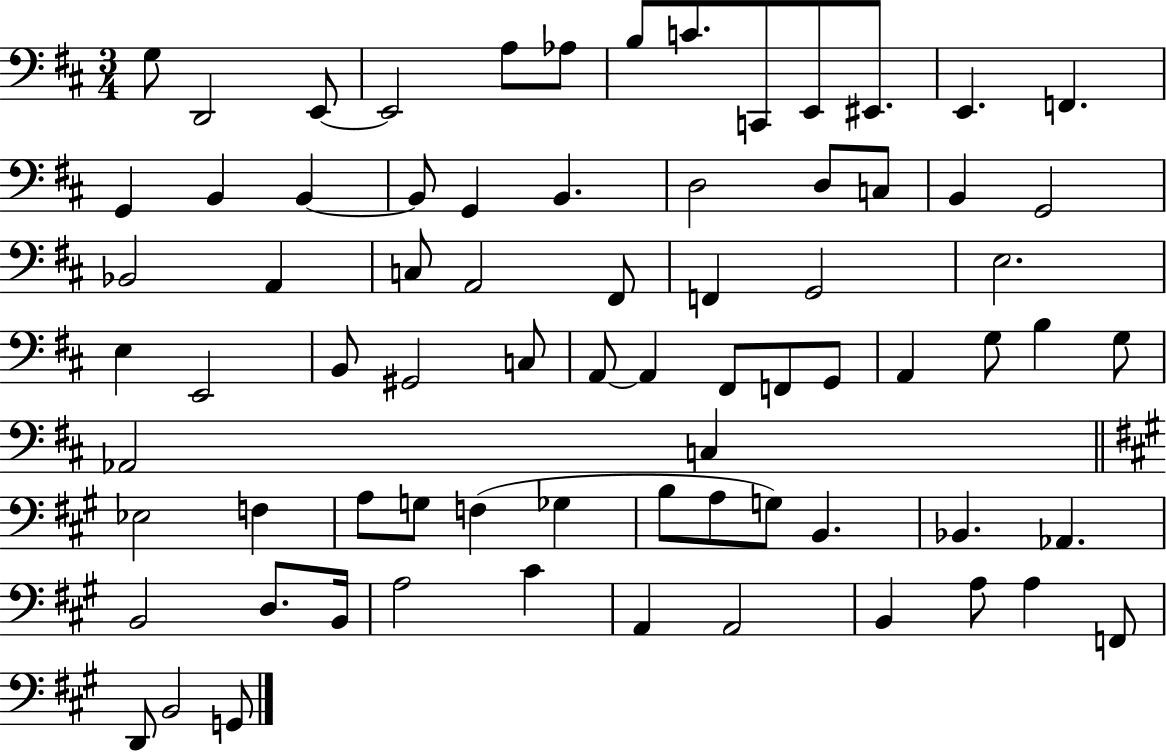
{
  \clef bass
  \numericTimeSignature
  \time 3/4
  \key d \major
  g8 d,2 e,8~ | e,2 a8 aes8 | b8 c'8. c,8 e,8 eis,8. | e,4. f,4. | \break g,4 b,4 b,4~ | b,8 g,4 b,4. | d2 d8 c8 | b,4 g,2 | \break bes,2 a,4 | c8 a,2 fis,8 | f,4 g,2 | e2. | \break e4 e,2 | b,8 gis,2 c8 | a,8~ a,4 fis,8 f,8 g,8 | a,4 g8 b4 g8 | \break aes,2 c4 | \bar "||" \break \key a \major ees2 f4 | a8 g8 f4( ges4 | b8 a8 g8) b,4. | bes,4. aes,4. | \break b,2 d8. b,16 | a2 cis'4 | a,4 a,2 | b,4 a8 a4 f,8 | \break d,8 b,2 g,8 | \bar "|."
}